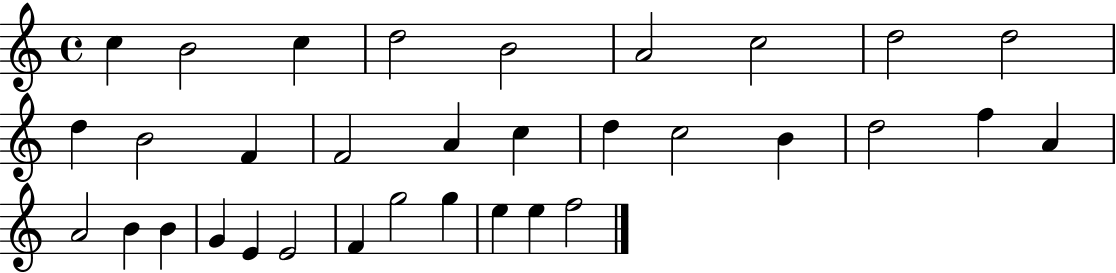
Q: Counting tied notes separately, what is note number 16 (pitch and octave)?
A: D5